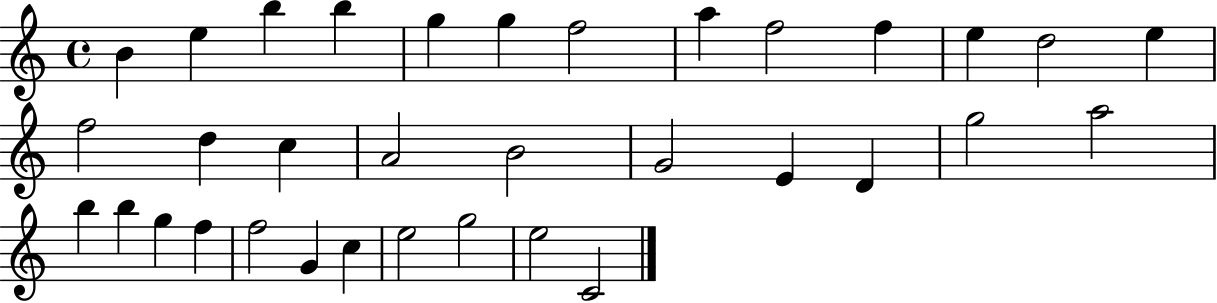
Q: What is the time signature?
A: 4/4